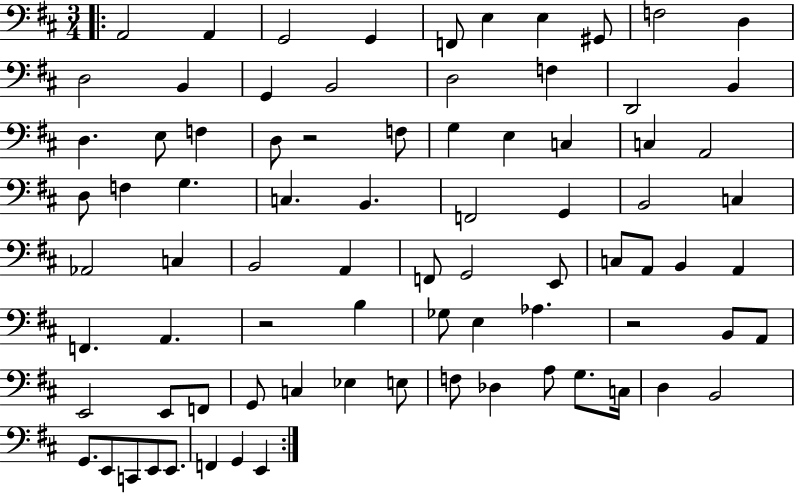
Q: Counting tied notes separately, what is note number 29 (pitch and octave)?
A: D3